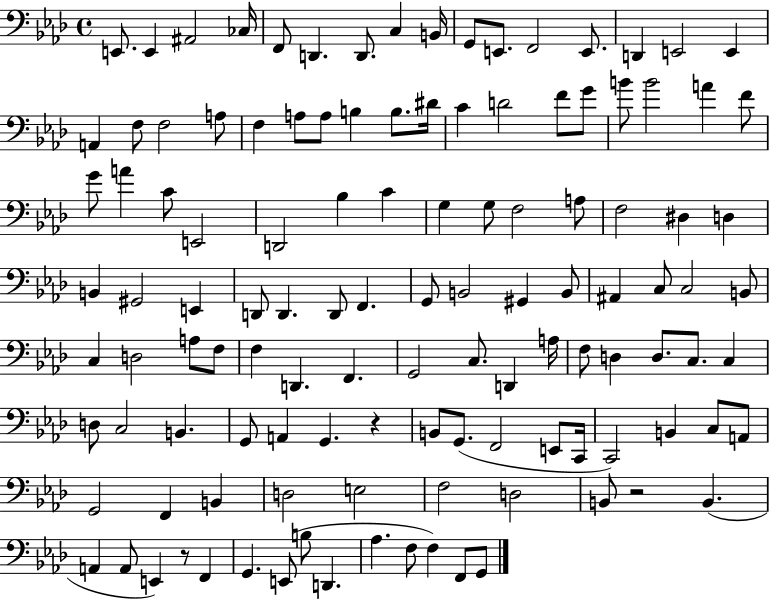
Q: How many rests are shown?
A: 3